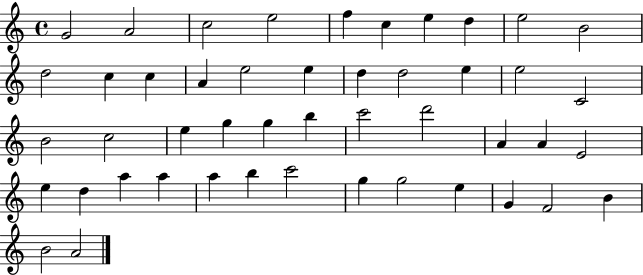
X:1
T:
M:C
L:1/8
K:C
G4 A4 | c4 e4 | f2 c2 e2 d2 | e4 B4 |
d4 c2 c2 | A2 e4 e2 | d2 d4 e2 | e4 C4 |
B4 c4 | e2 g2 g2 b2 | c'4 d'4 | A2 A2 E4 |
e2 d2 a2 a2 | a2 b2 c'4 | g2 g4 e2 | G2 F4 B2 |
B4 A4 |]